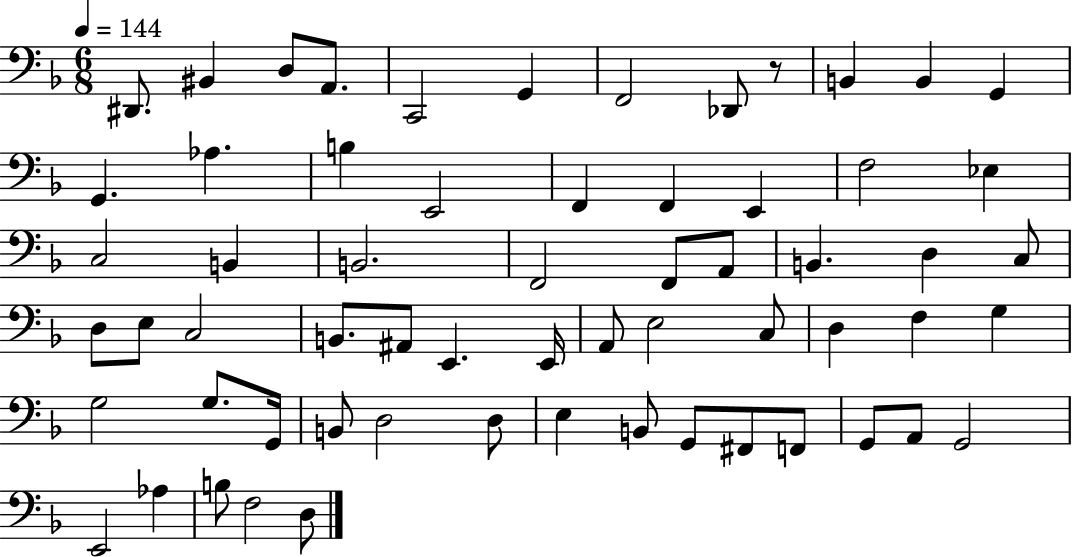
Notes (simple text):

D#2/e. B#2/q D3/e A2/e. C2/h G2/q F2/h Db2/e R/e B2/q B2/q G2/q G2/q. Ab3/q. B3/q E2/h F2/q F2/q E2/q F3/h Eb3/q C3/h B2/q B2/h. F2/h F2/e A2/e B2/q. D3/q C3/e D3/e E3/e C3/h B2/e. A#2/e E2/q. E2/s A2/e E3/h C3/e D3/q F3/q G3/q G3/h G3/e. G2/s B2/e D3/h D3/e E3/q B2/e G2/e F#2/e F2/e G2/e A2/e G2/h E2/h Ab3/q B3/e F3/h D3/e